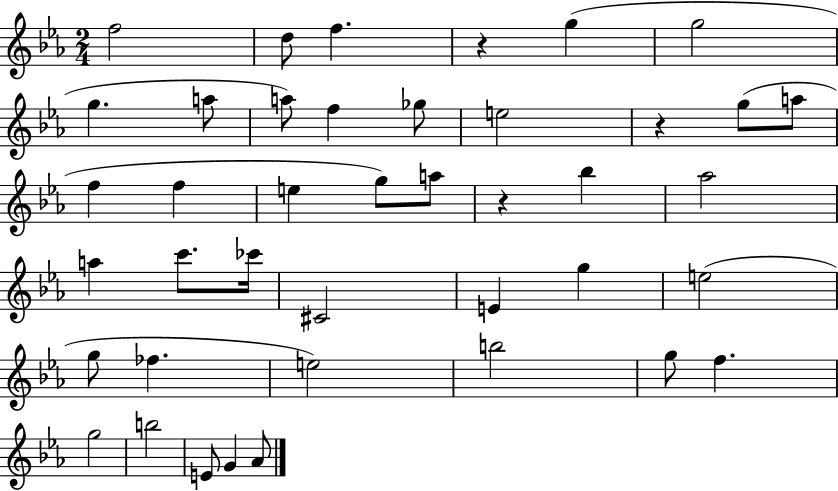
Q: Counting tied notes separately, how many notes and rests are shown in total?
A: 41